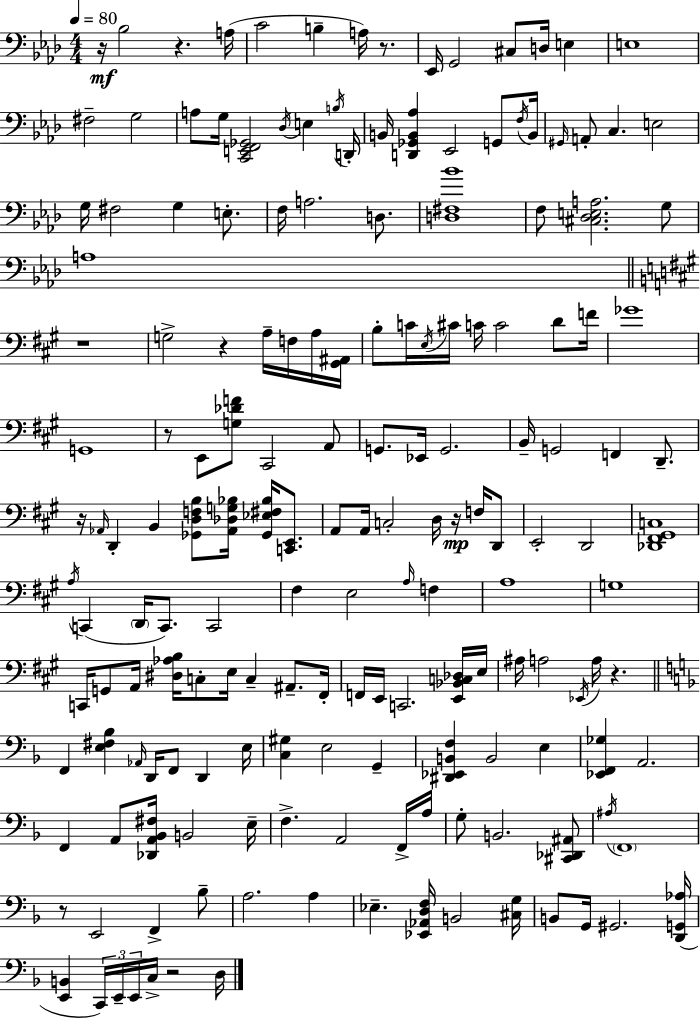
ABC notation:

X:1
T:
M:4/4
L:1/8
Q:1/4=80
K:Ab clef=bass
!mf!z/2 B,4 z3 (=A,/2 | C4 !tenuto!=B,2 =A,/2) z3/2 | E,,/2 G,,4 ^C, =D,/2 =E,2 | =E,8 |
!tenuto!^F,4 G,4 | =A, G,/2 [C,,=E,,F,,_G,,]4 {/D,/2} =E,2 {/=B,/2} .=D,,/2 | =B,,/2 [=D,,_G,,=B,,A,]2 E,,4 =G,, {/F,/2} =B,,/2 | {^G,,/2} .=A,, C,3 =E,4 |
G,/2 ^F,4 G,2 .=E,3/2 | F,/2 =A,6 =D,3/2 | [=D,^F,B]8 | F, [^C,D,=E,=A,]6 G, |
=A,8 ||
K:A clef=bass
z8 | !accent!=G,4 z2 !tenuto!A,/2 =F,/2 A,/2 [^G,,^A,,]/2 | .B, =C/2 {/E,/2} ^C/2 =C/2 =C4 D =F/2 | _G8 |
=G,,8 | z E,, [=G,_D=F] C,,4 A,, | =G,,3/2 _E,,/2 =G,,6 | !tenuto!B,,/2 =G,,4 =F,,2 !tenuto!D,,3/2 |
z/2 {_A,,/2} .D,,2 B,,2 [_G,,D,=F,B,] [_A,,_D,=G,_B,]/2 [_G,,_E,^F,_B,]/2 [=C,,=E,,]3/2 | A,, A,,/2 .=C,4 D,/2 !mp!z/2 =F,/2 D,, | .E,,4 D,,4 | [_D,,F,,G,,=C,]8 |
{/A,/2} (=C,,2 D,,/2 =C,,3/2) =C,,4 | F,2 E,4 {A,/2} =F,2 | A,8 | =G,8 |
=C,,/2 =G,, A,,/2 [^D,_A,B,]/2 .=C, E,/2 !tenuto!=C,2 !tenuto!^A,,3/2 .F,,/2 | =F,,/2 E,,/2 =C,,6 [E,,_B,,=C,_D,]/2 E,/2 | ^A,/2 =A,4 {/_E,,/2} =A,/2 z3 ||
K:F clef=bass
F,,2 [E,^F,B,]2 {_A,,/2} D,,/2 =F,, D,,2 E,/2 | [C,^G,]2 E,4 !tenuto!=G,,2 | [^D,,_E,,=B,,F,]2 =B,,4 =E,2 | [_E,,F,,_G,]2 A,,6 |
F,,2 A,, [_D,,A,,B,,^F,]/2 =B,,4 !tenuto!E,/2 | !accent!F,3 A,,4 !accent!F,,/2 A,/2 | .G, =B,,6 [^C,,_D,,^A,,] | {/^A,/2} F,,8 |
z E,,4 !accent!F,,2 !tenuto!B, | A,6 A,2 | !tenuto!_E,3 [_E,,_A,,D,F,]/2 =B,,4 [^C,G,]/2 | =B,, G,,/2 ^G,,6 ([D,,=G,,_A,]/2 |
[E,,=B,,]2 (3C,,/2) !tenuto!E,,/2 E,,/2 !accent!C,/2 z4 D,/2 |]